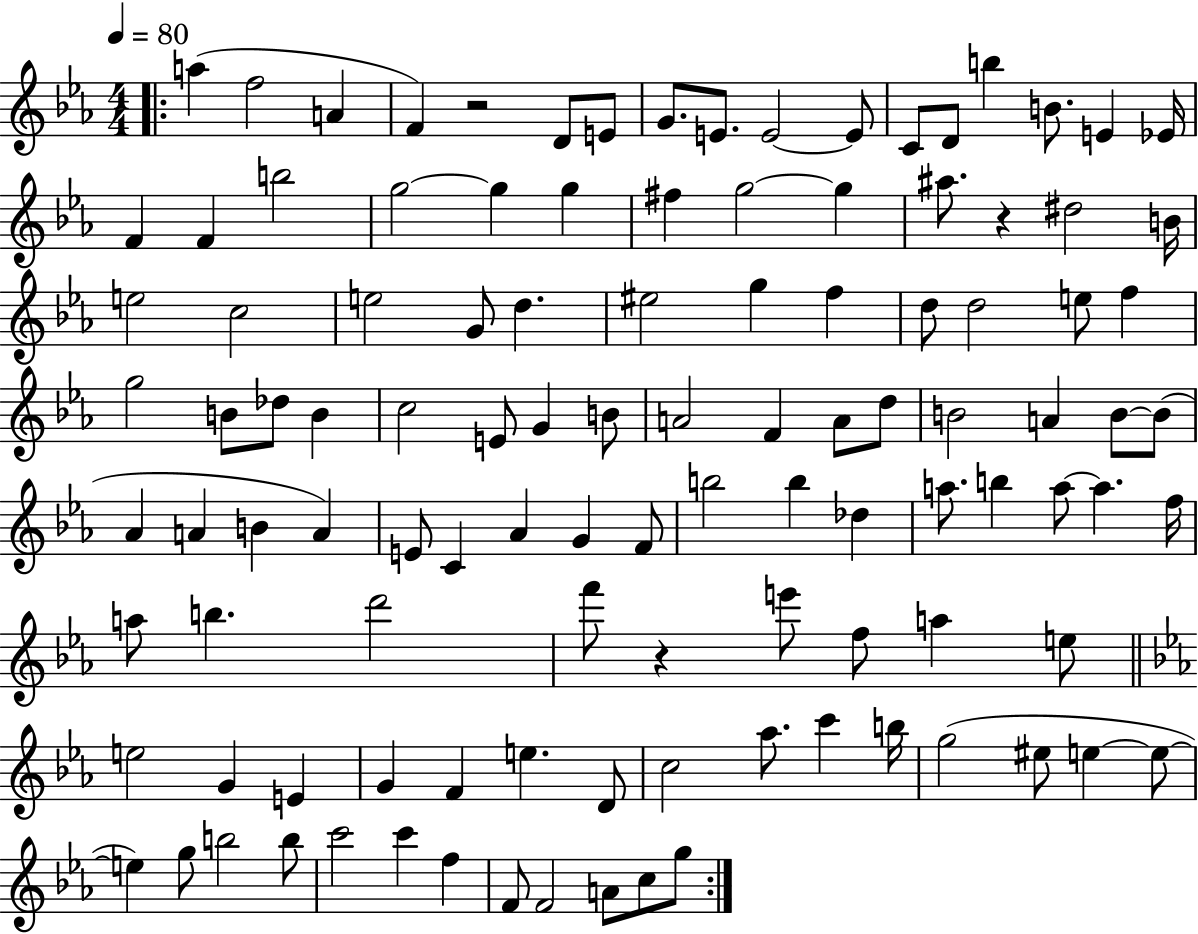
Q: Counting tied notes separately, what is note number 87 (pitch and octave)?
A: E5